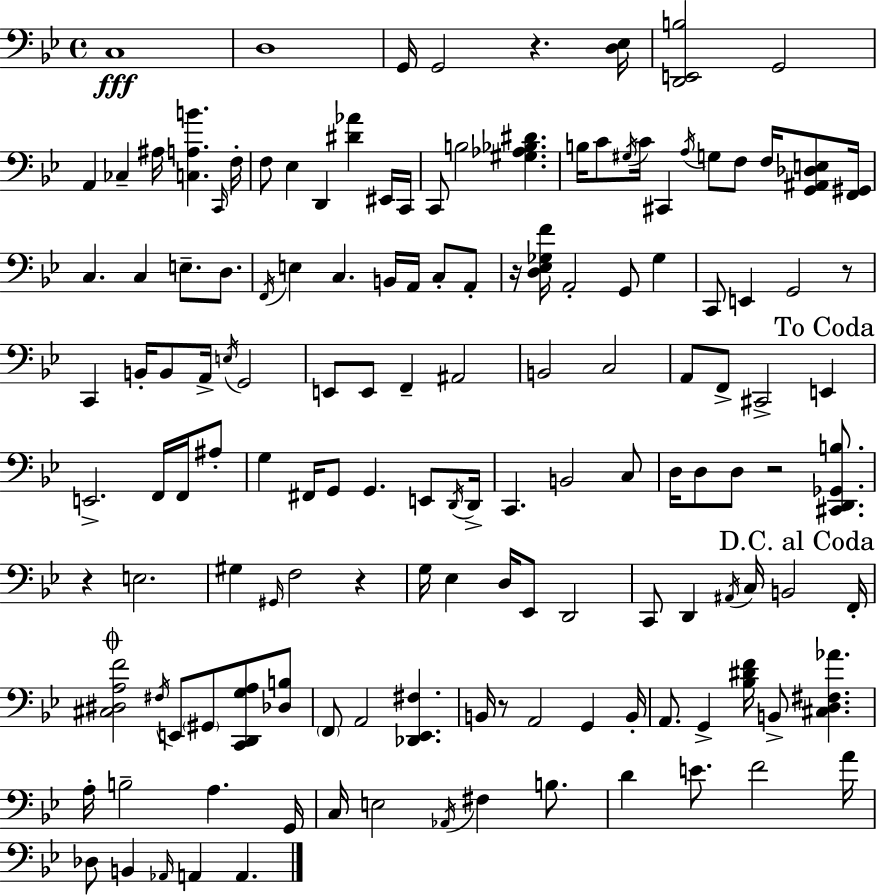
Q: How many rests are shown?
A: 7